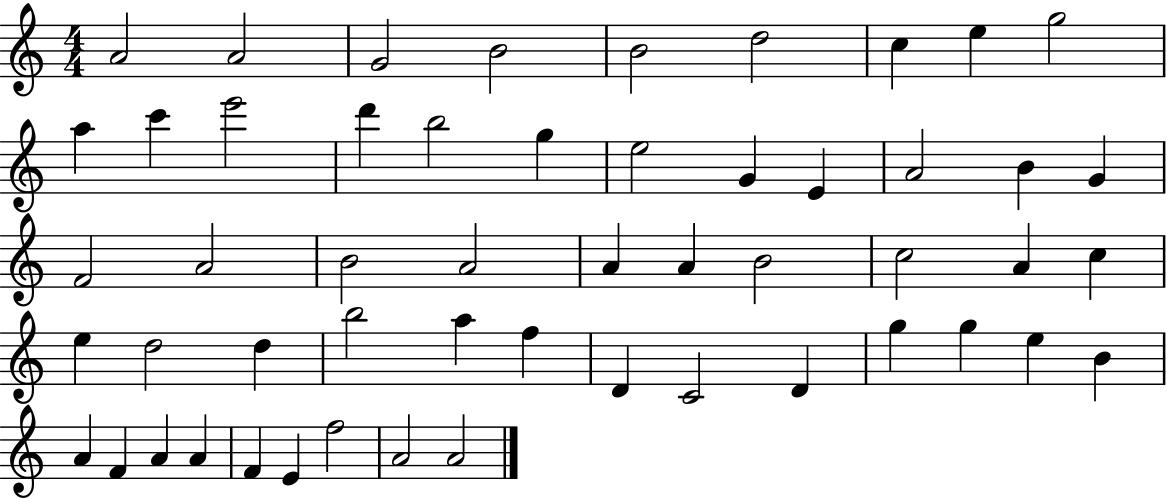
X:1
T:
M:4/4
L:1/8
K:C
A4 A4 | G4 B4 | B4 d4 | c2 e2 g4 |
a2 c'2 e'4 | d'2 b4 g2 | e4 G2 E2 | A4 B2 G2 |
F4 A4 | B4 A4 | A2 A2 B4 | c4 A2 c2 |
e2 d4 d2 | b4 a2 f2 | D2 C4 D2 | g2 g2 e2 B2 |
A2 F2 A2 A2 | F2 E2 f4 | A4 A4 |]